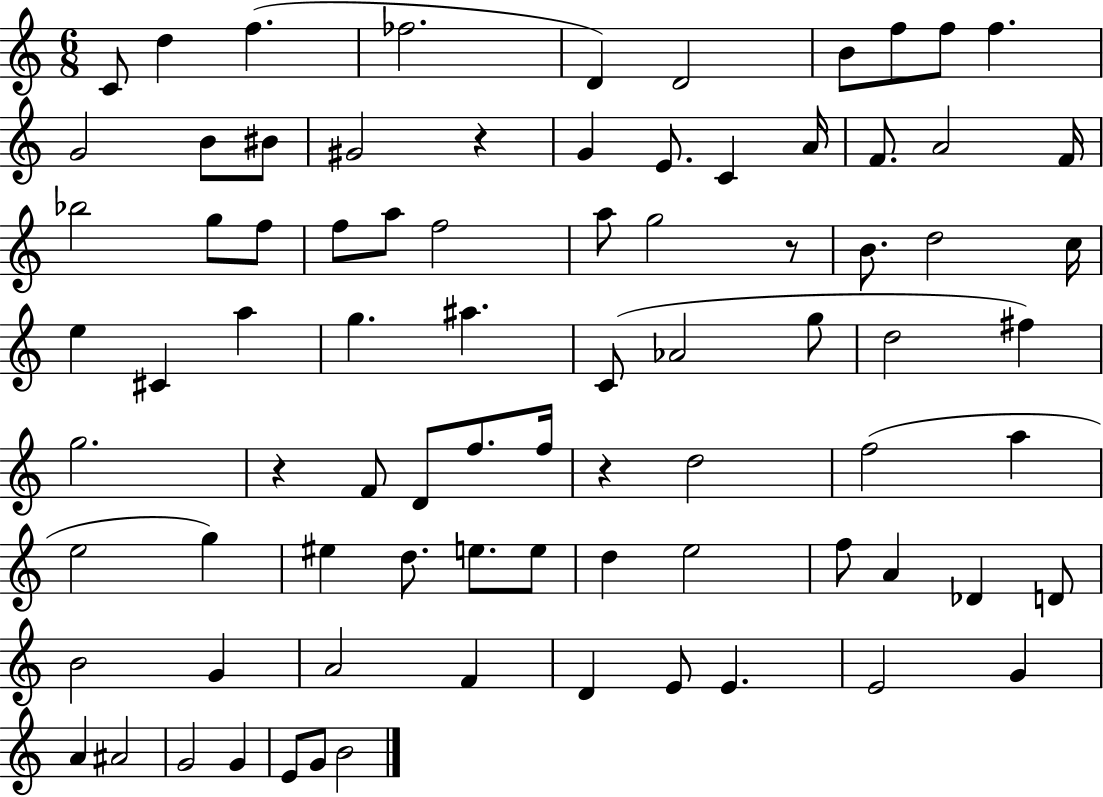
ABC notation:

X:1
T:
M:6/8
L:1/8
K:C
C d2 (f3 | _f6 | D2) D4 | B f f f3 |
G4 B ^B | ^G4 z2 | G2 E3/2 C2 A/2 | F3/2 A4 F/2 |
_b4 g f | f a f4 | a g4 z | B3/2 d4 c/2 |
e2 ^C2 a2 | g3 ^a3 | (C _A4 g | d4 ^f2) |
g6 | z2 F D f3/2 f/2 | z2 d4 | (f4 a2 |
e4 g2) | ^e2 d3/2 =e3/2 =e | d2 e4 | f A2 _D2 =D |
B4 G2 | A4 F2 | D2 E E3 | E4 G2 |
A2 ^A4 | G4 G2 | E G B4 |]